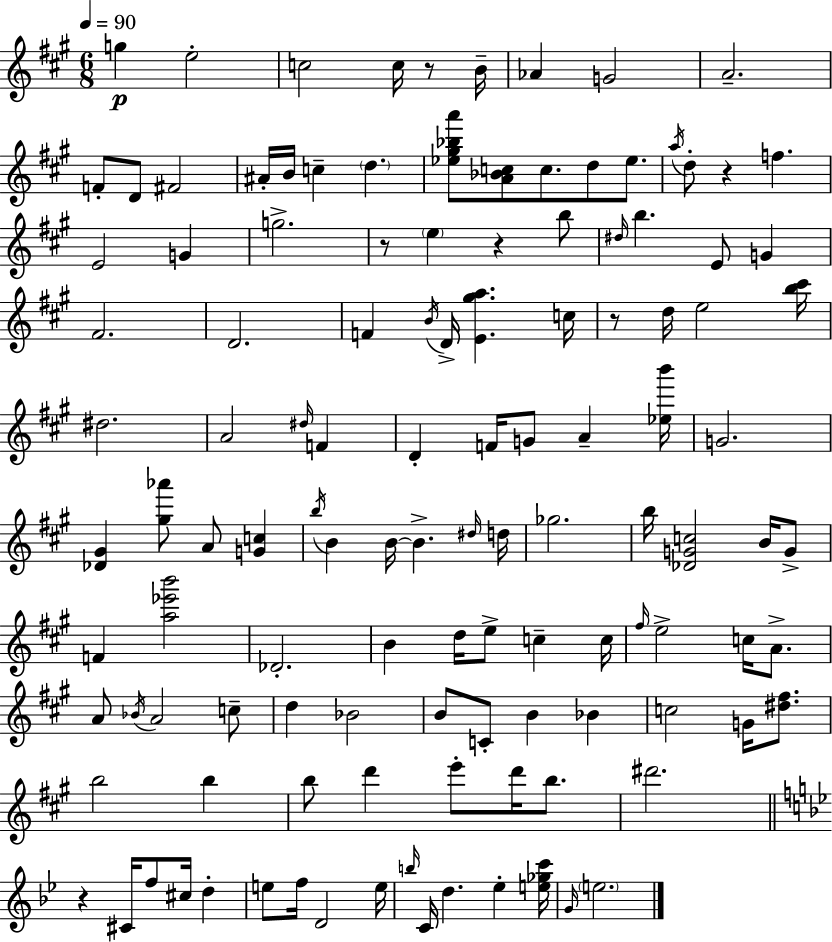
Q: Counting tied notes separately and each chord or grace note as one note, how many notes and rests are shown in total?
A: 121